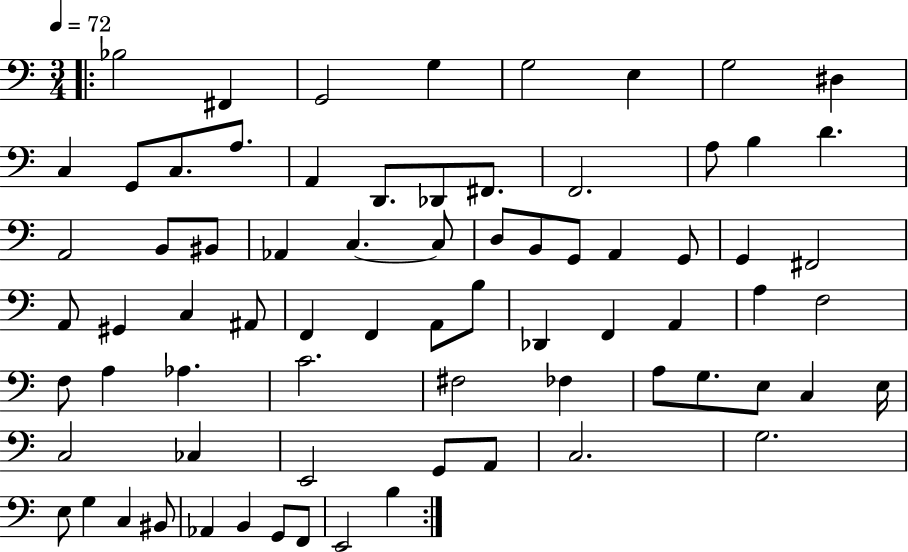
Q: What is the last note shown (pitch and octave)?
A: B3